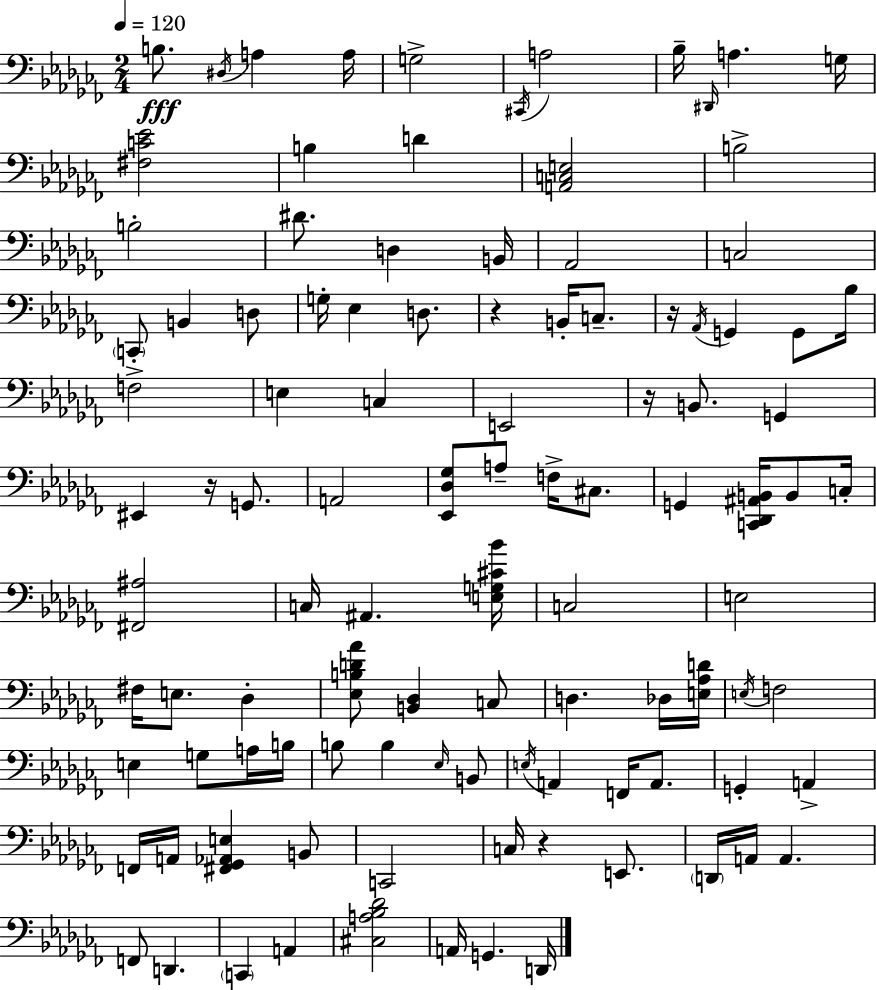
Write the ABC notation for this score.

X:1
T:
M:2/4
L:1/8
Q:1/4=120
K:Abm clef=bass
!fff!=B,3/2 {/^D,/2} =A,2 =A,/2 | !accent!=G,4 | {/^C,,/2} =A,4 | !tenuto!B,/2 {^D,,/2} =A,3 =G,/2 |
[^F,=CE]4 | =B,2 =D2 | [=A,,=C,=E,]4 | !accent!=B,4 |
.=B,4 | ^D3/2 =D,2 =B,,/2 | A,,4 | =C,4 |
.=C,, =B,,2 =D, | .=G,/2 E,2 =D,3/2 | z2 .=B,,/2 !tenuto!=C,3/2 | z/2 {/A,,/2} =G,,2 =G,, B,/2 |
!accent!=F,4 | =E,2 =C,2 | =E,,4 | z/2 =B,,3/2 =G,,2 |
^E,,2 z/2 =G,,3/2 | =A,,4 | [E,,D,G,] !tenuto!=A, !accent!=F,/2 ^C,3/2 | =G,,2 [=C,,D,,^A,,=B,,]/2 =B,, .=C,/2 |
[^F,,^A,]4 | =C,/2 ^A,,3 [=E,=G,^CB]/2 | =C,4 | =E,4 |
^F,/2 =E,3/2 .D,2 | [E,=B,=DA] [=B,,_D,]2 =C, | =D,3 _D,/2 [=E,A,=D]/2 | {/=E,/2} =F,4 |
=E,2 =G, =A,/2 =B,/2 | =B, =B,2 {E,/2} =B,, | {/=E,/2} =A,,2 =F,,/2 =A,,3/2 | .=G,,2 !accent!=A,,2 |
=F,,/2 =A,,/2 [^F,,G,,_A,,=E,]2 =B,, | =C,,4 | =C,/2 z2 =E,,3/2 | =D,,/2 =A,,/2 =A,,3 |
=F,, =D,,3 | =C,,2 =A,,2 | [^C,=A,B,D]4 | =A,,/2 =G,,3 =D,,/2 |]